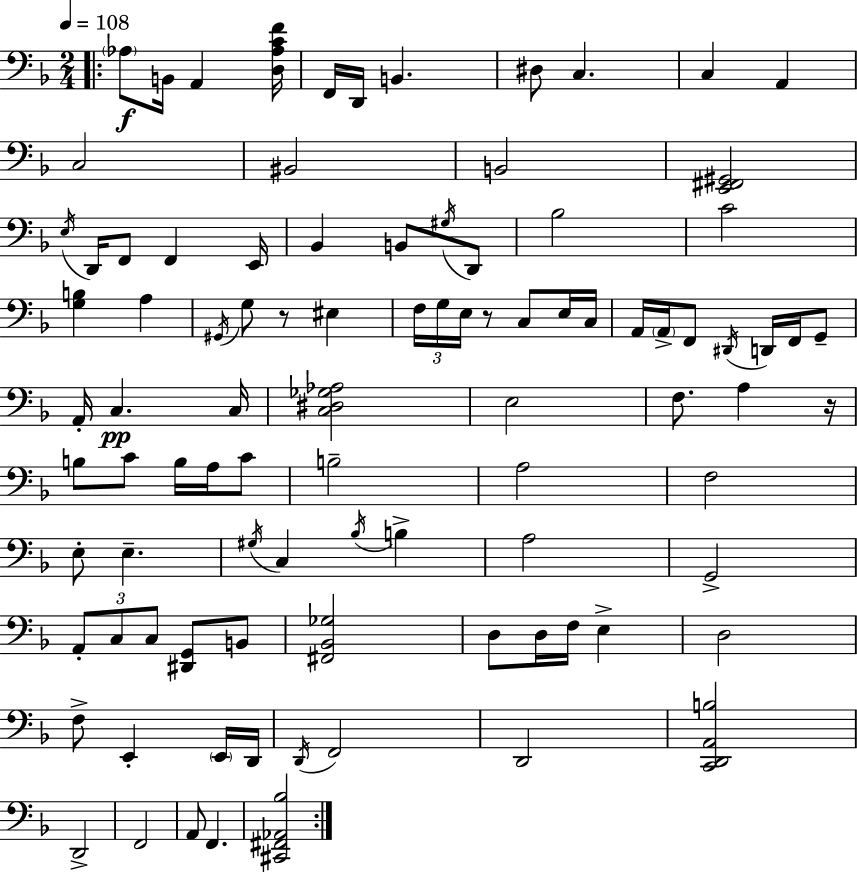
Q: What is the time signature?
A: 2/4